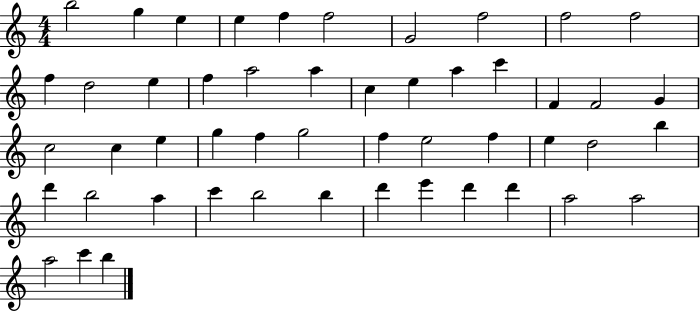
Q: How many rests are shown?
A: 0